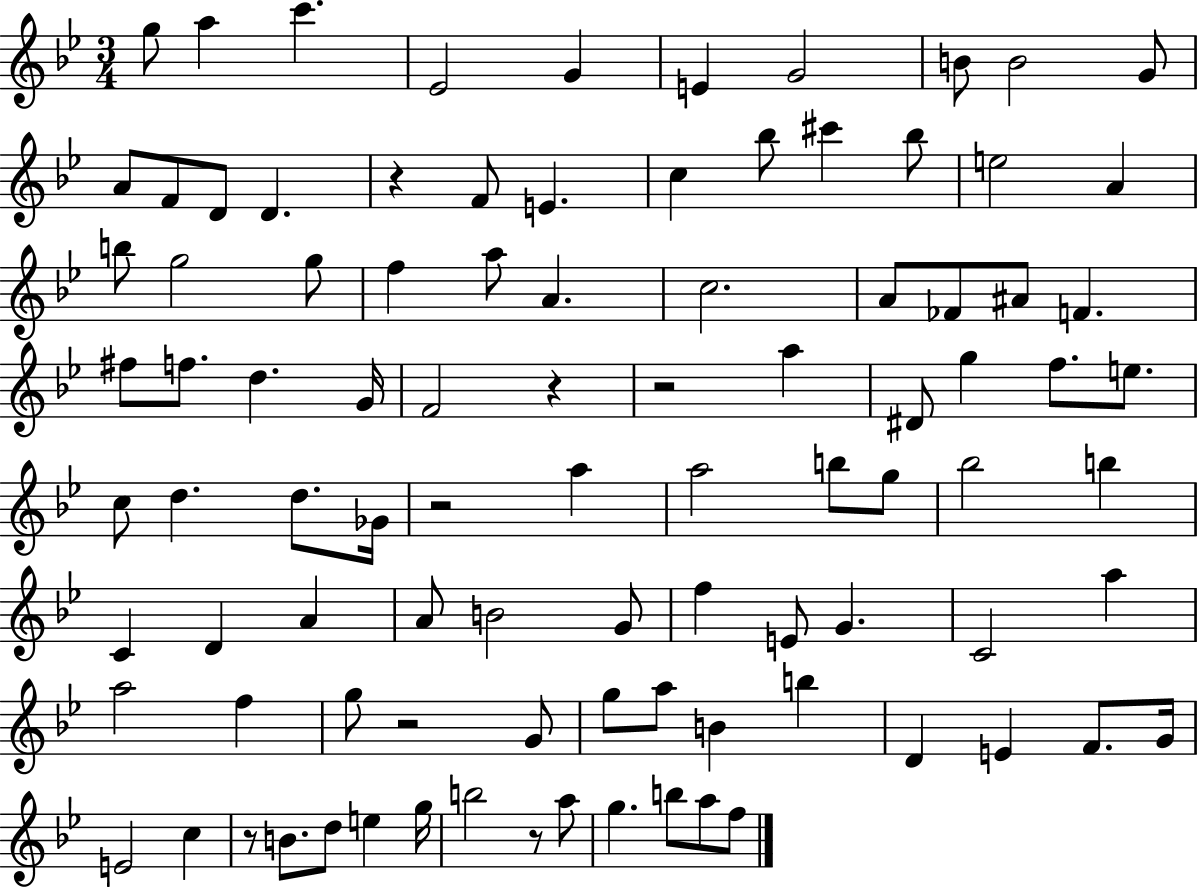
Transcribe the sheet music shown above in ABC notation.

X:1
T:
M:3/4
L:1/8
K:Bb
g a2 c'3 | E4 G2 | =E2 G4 | =B =B4 G |
A F D D3 | z2 F =E3 | c2 b ^c'2 b | =e4 A2 |
=b g4 g | f2 a A3 | c6 | A _F ^A =F3 |
^f =f3/2 d3 G/2 | F4 z2 | z4 a2 | ^D g2 f3/2 =e3/2 |
c d3 d3/2 _G/2 | z4 a2 | a4 =b g | b4 =b2 |
C2 D2 A2 | A =B4 G | f2 =E G3 | C4 a2 |
a4 f2 | g z4 G | g a =B2 =b2 | D2 =E2 F3/2 G/2 |
=E4 c2 | z =B3/2 d =e2 g/2 | =b4 z a | g3 =b a f |]